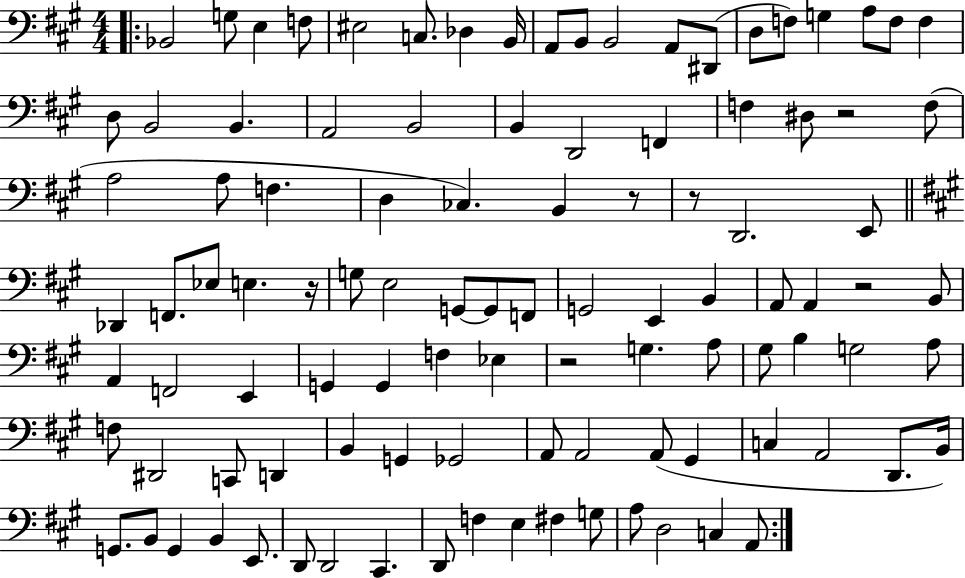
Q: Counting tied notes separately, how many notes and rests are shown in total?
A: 104